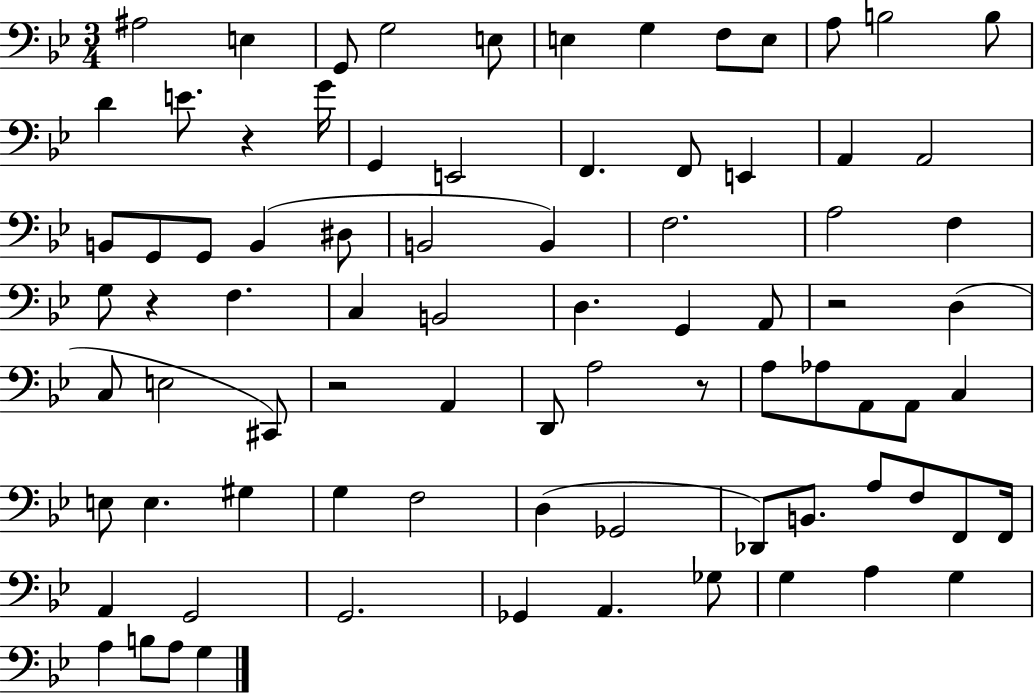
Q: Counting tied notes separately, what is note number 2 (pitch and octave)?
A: E3